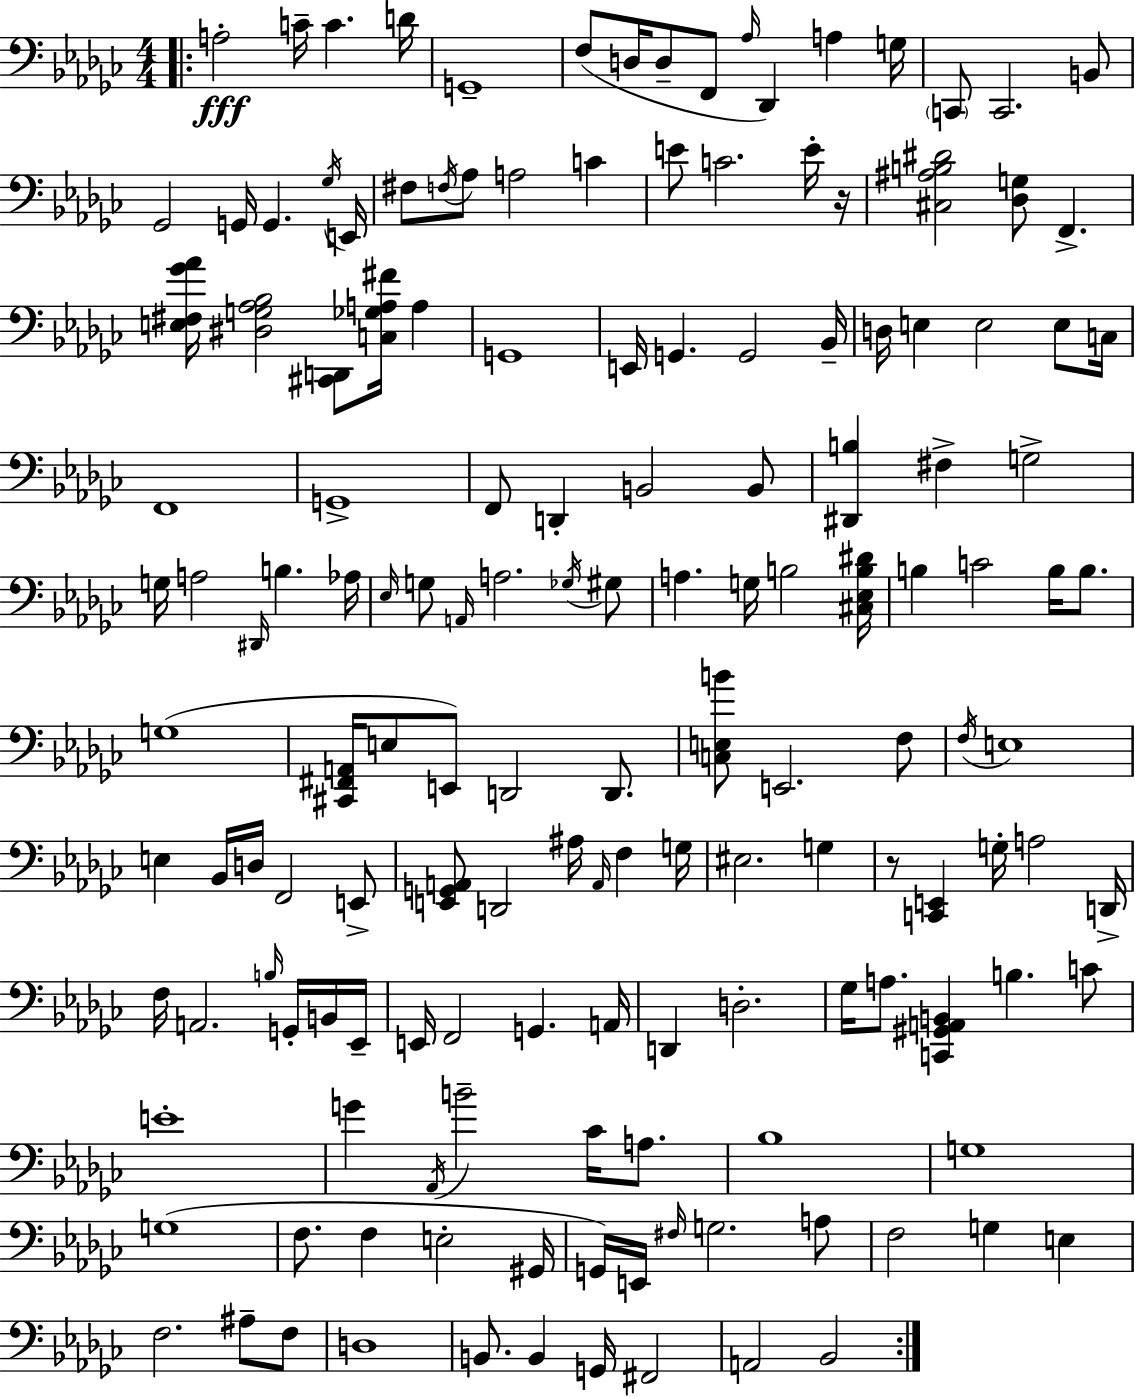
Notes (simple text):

A3/h C4/s C4/q. D4/s G2/w F3/e D3/s D3/e F2/e {Ab3/s} Db2/q A3/q G3/s C2/e C2/h. B2/e Gb2/h G2/s G2/q. {Gb3/s} E2/s F#3/e {F3/s} Ab3/e A3/h C4/q E4/e C4/h. E4/s R/s [C#3,A#3,B3,D#4]/h [Db3,G3]/e F2/q. [E3,F#3,Gb4,Ab4]/s [D#3,G3,Ab3,Bb3]/h [C#2,D2]/e [C3,Gb3,A3,F#4]/s A3/q G2/w E2/s G2/q. G2/h Bb2/s D3/s E3/q E3/h E3/e C3/s F2/w G2/w F2/e D2/q B2/h B2/e [D#2,B3]/q F#3/q G3/h G3/s A3/h {D#2/s} B3/q. Ab3/s {Eb3/s} G3/e {A2/s} A3/h. {Gb3/s} G#3/e A3/q. G3/s B3/h [C#3,Eb3,B3,D#4]/s B3/q C4/h B3/s B3/e. G3/w [C#2,F#2,A2]/s E3/e E2/e D2/h D2/e. [C3,E3,B4]/e E2/h. F3/e {F3/s} E3/w E3/q Bb2/s D3/s F2/h E2/e [E2,G2,A2]/e D2/h A#3/s {A2/s} F3/q G3/s E#3/h. G3/q R/e [C2,E2]/q G3/s A3/h D2/s F3/s A2/h. {B3/s} G2/s B2/s Eb2/s E2/s F2/h G2/q. A2/s D2/q D3/h. Gb3/s A3/e. [C2,G#2,A2,B2]/q B3/q. C4/e E4/w G4/q {Ab2/s} B4/h Cb4/s A3/e. Bb3/w G3/w G3/w F3/e. F3/q E3/h G#2/s G2/s E2/s {F#3/s} G3/h. A3/e F3/h G3/q E3/q F3/h. A#3/e F3/e D3/w B2/e. B2/q G2/s F#2/h A2/h Bb2/h